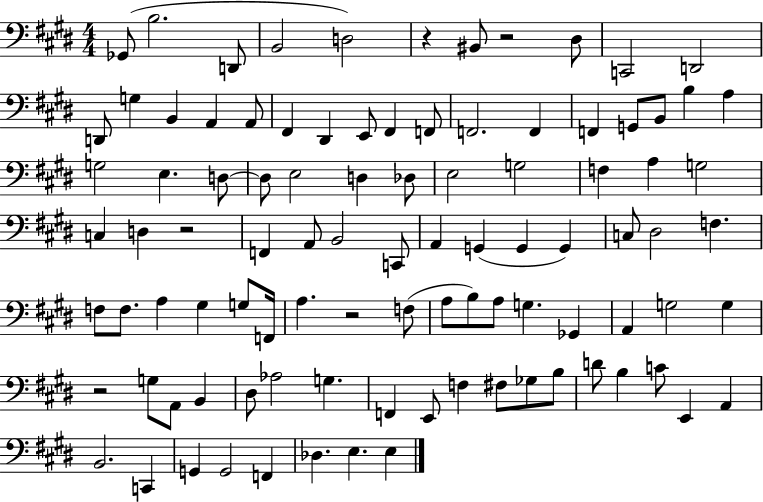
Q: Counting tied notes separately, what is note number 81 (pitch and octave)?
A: B3